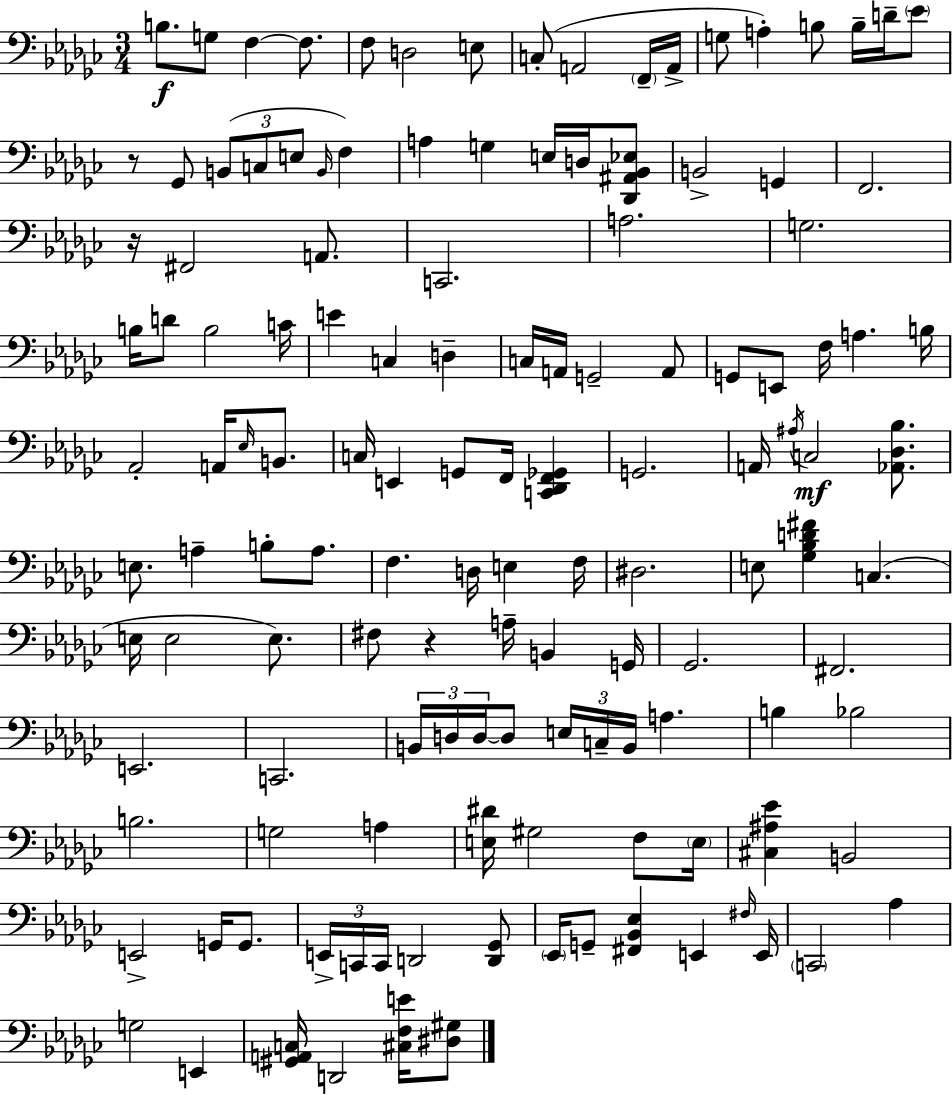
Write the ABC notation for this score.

X:1
T:
M:3/4
L:1/8
K:Ebm clef=bass
!f!=B,3/2 =G, F,2- F,3/2 | F, =D,4 =E, | (.=C, =A,,4 !tenuto!F,,/2 !accent!=A,,/2 | =G, .=A,2) =B, !tenuto!=B,/2 !tenuto!=D/2 E |
z G,, (3(=B,, =C, =E, {=B,,/2} F,2) | =A,2 =G,2 =E,/2 =D,/2 [_D,,^A,,B,,_E,] | !accent!=B,,4 =G,,2 | F,,6 |
z/2 ^F,,4 =A,,3/2 | =C,,6 | =A,6 | =G,6 |
=B,/2 =D =B,4 =C/2 | =E2 =C,2 !tenuto!=D,2 | =C,/2 =A,,/2 !tenuto!=G,,4 =A,, | =G,, =E,, F,/2 =A,3 =B,/2 |
.A,,4 =A,,/2 {E,/2} =B,,3/2 | =C,/2 =E,,2 =G,, F,,/2 [=C,,D,,F,,_G,,]2 | =G,,6 | =A,,/2 {/^A,/2} !mf!=C,4 [_A,,D,B,]3/2 |
=E,3/2 !tenuto!=A,2 .=B, =A,3/2 | F,3 =D,/2 =E,2 F,/2 | ^D,6 | =E, [G,B,=D^F]2 (=C,3 |
=E,/2 =E,4 =E,3/2) | ^F, z2 !tenuto!=A,/2 =B,,2 =G,,/2 | G,,6 | ^F,,6 |
=E,,6 | =C,,6 | (3=B,,/2 =D,/2 =D,/2- =D, (3=E,/2 !tenuto!=C,/2 =B,,/2 =A,3 | =B,2 _B,4 |
=B,6 | =G,4 =A,2 | [=E,^D]/2 ^G,4 F, =E,/2 | [^C,^A,E]2 =B,,4 |
!accent!=E,,4 =G,,/2 =G,,3/2 | (3!accent!=E,,/2 =C,,/2 =C,,/2 =D,,4 [=D,,G,,] | E,,/2 !tenuto!=G,, [^F,,B,,E,]2 =E,,2 {^F,/2} =E,,/2 | =C,,4 A,2 |
=G,4 =E,,2 | [^G,,=A,,=C,]/2 =D,,4 [^C,F,=E]/2 [^D,^G,] |]